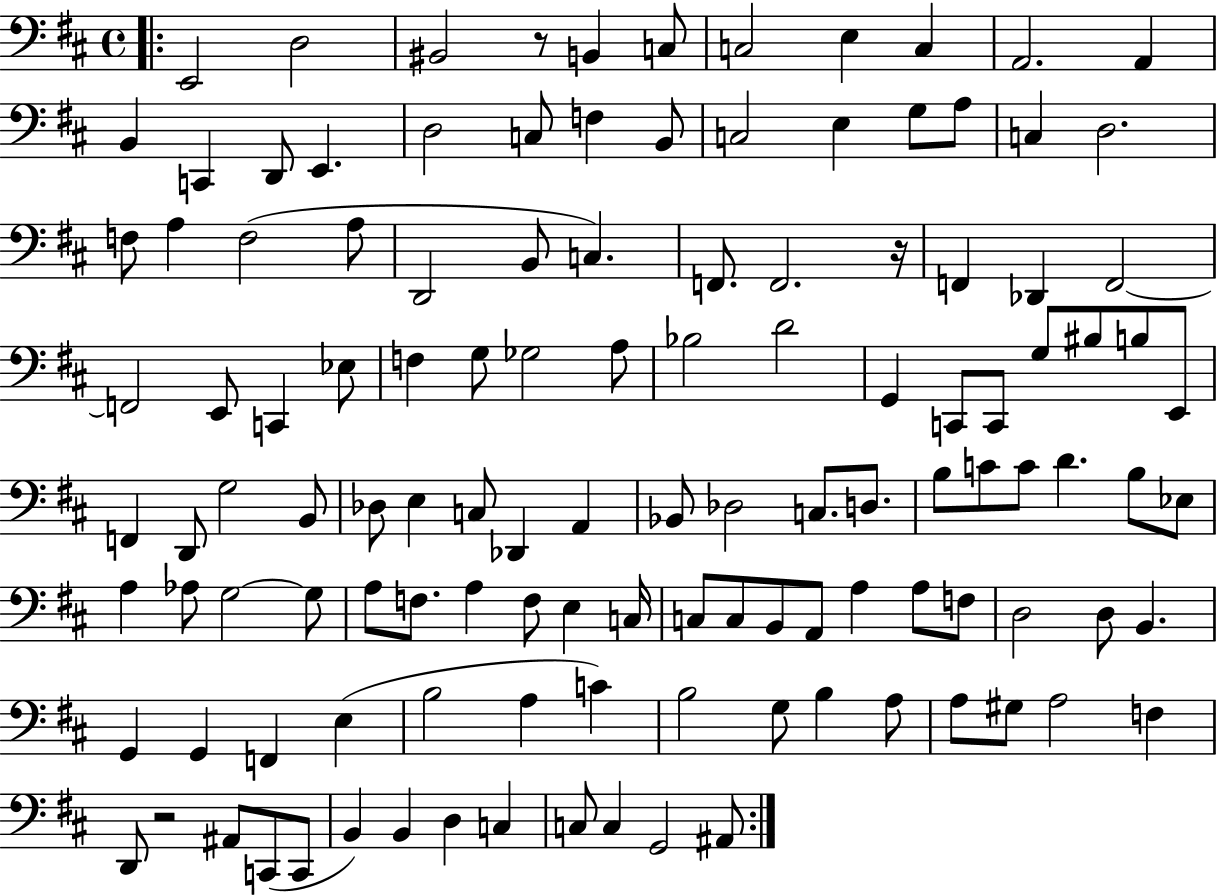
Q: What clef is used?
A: bass